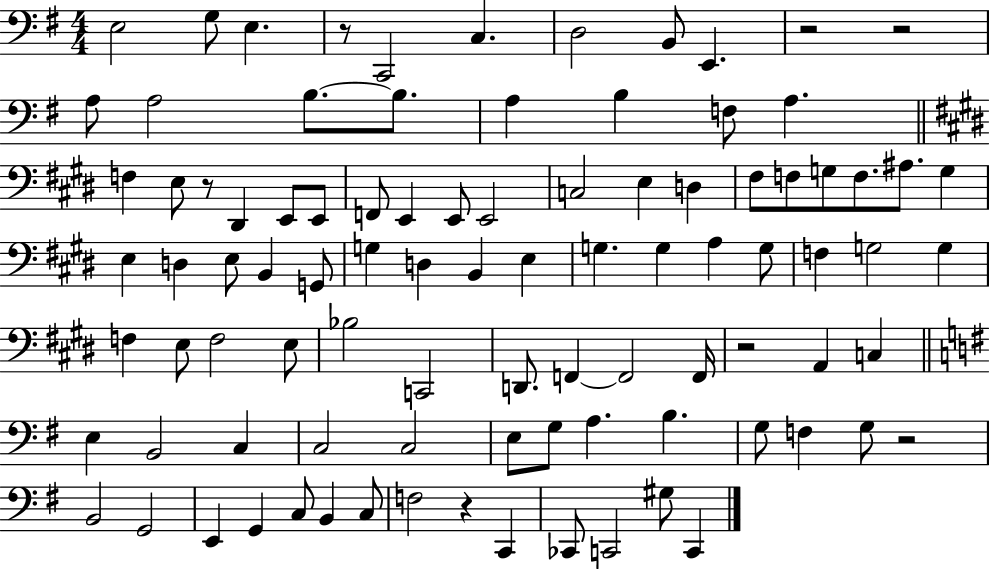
X:1
T:
M:4/4
L:1/8
K:G clef=bass
E,4 G, E,3 | z C,,4 C,3 | D,4 B,, E,,3 | z4 z4 |
A, A,4 B,3/2- B,3/2 | A,2 B,2 =F, A,3 ||
K:E clef=bass
=F,2 E, z D,,2 E,, E,, | =F,, E,,2 E,, E,,4 | =C,4 E,2 =D,2 | F, =F, =G, =F,3/2 ^A,3/2 =G,2 |
E,2 =D,2 E, B,,2 =G,, | =G,2 =D,2 B,,2 E,2 | =G,3 =G,2 A,2 =G, | =F,2 =G,4 =G,2 |
=F,2 E, =F,4 E, | _B,4 =C,,4 | =D,,3/2 =F,,2- =F,,4 =F,,/2 | z4 A,,2 =C,2 ||
K:Em clef=bass
E,2 B,,4 C,2 | C,4 C,4 | E, G, A,3 B,3 | G, =F,2 G, z4 |
B,,4 G,,4 | E,,2 G,,2 C, B,,2 C, | =F,4 z2 C,,2 | _C,, =C,,4 ^G, =C,,2 |]